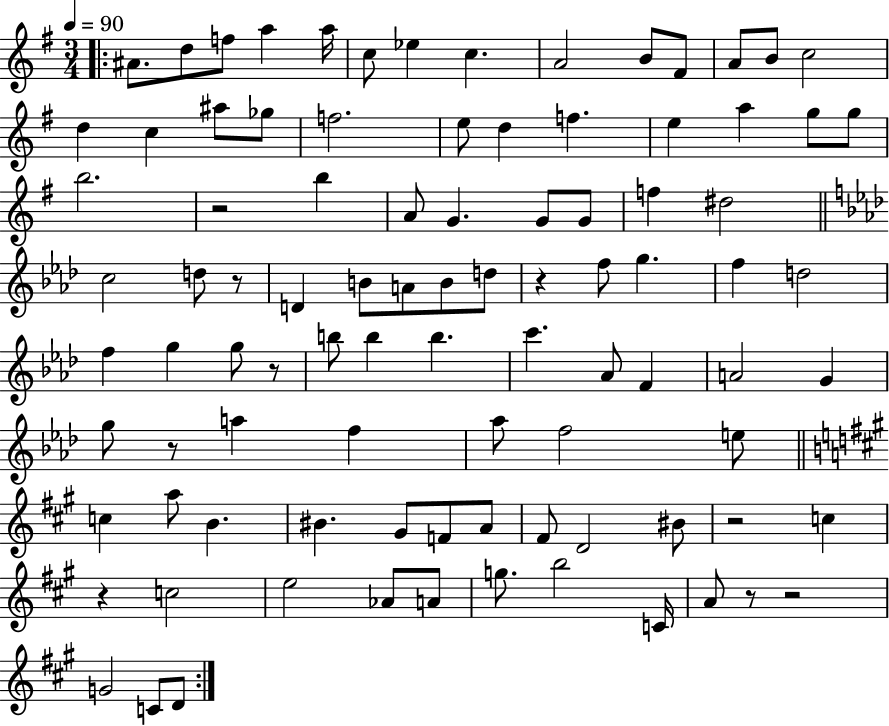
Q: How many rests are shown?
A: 9